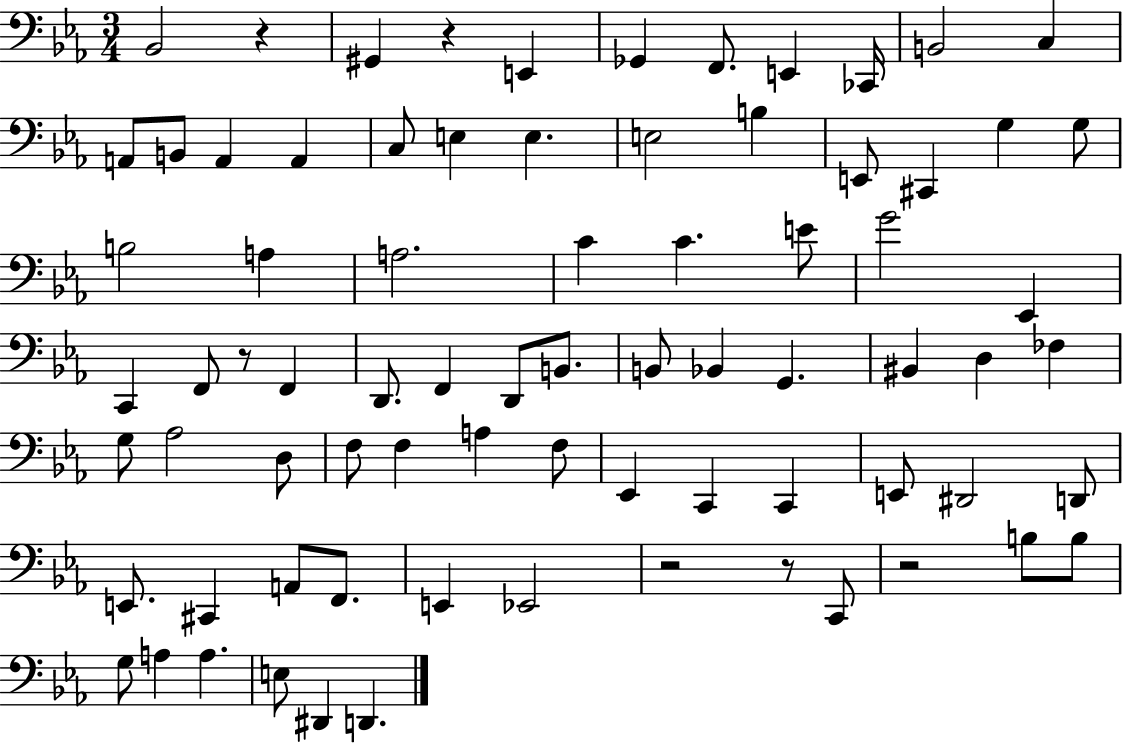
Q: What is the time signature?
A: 3/4